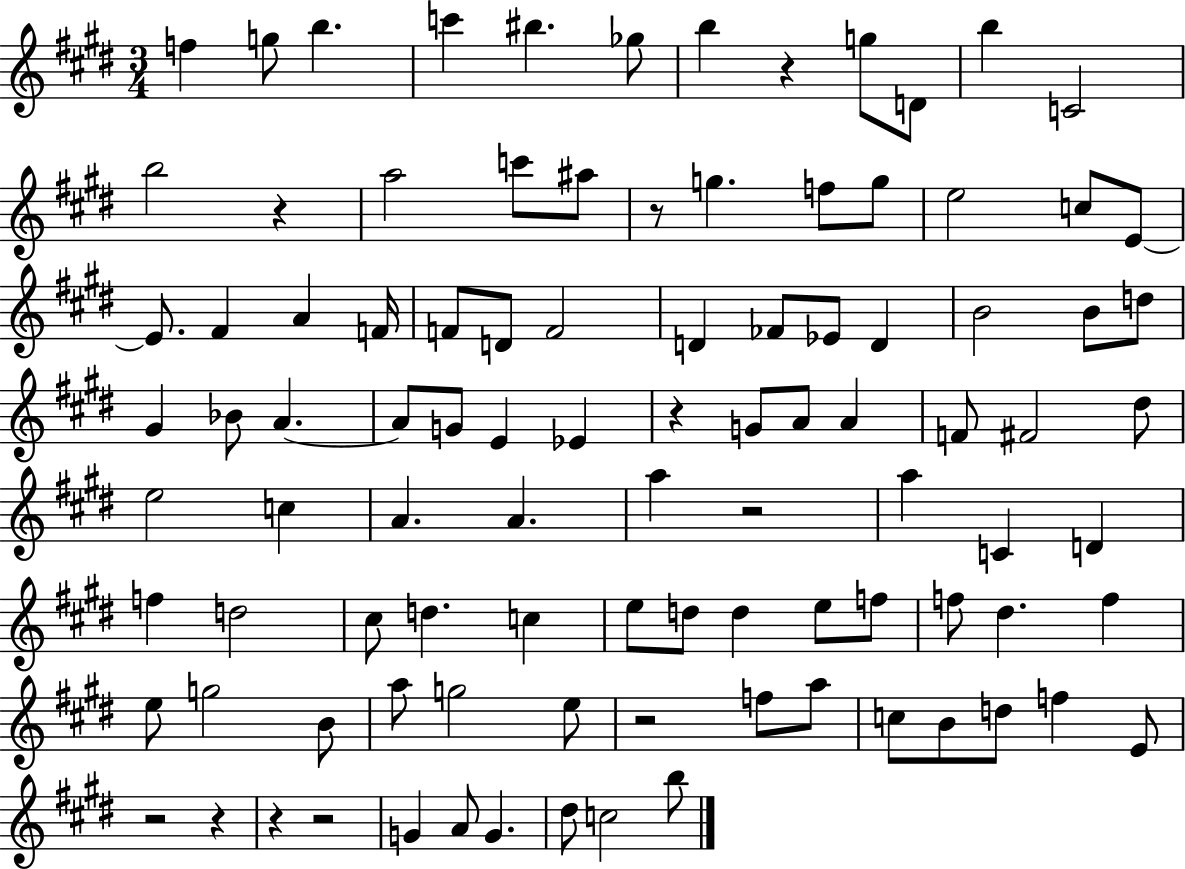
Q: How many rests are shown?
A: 10